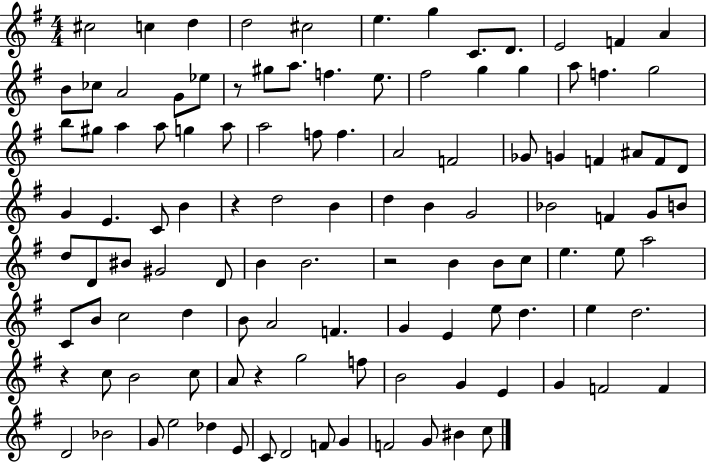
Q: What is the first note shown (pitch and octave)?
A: C#5